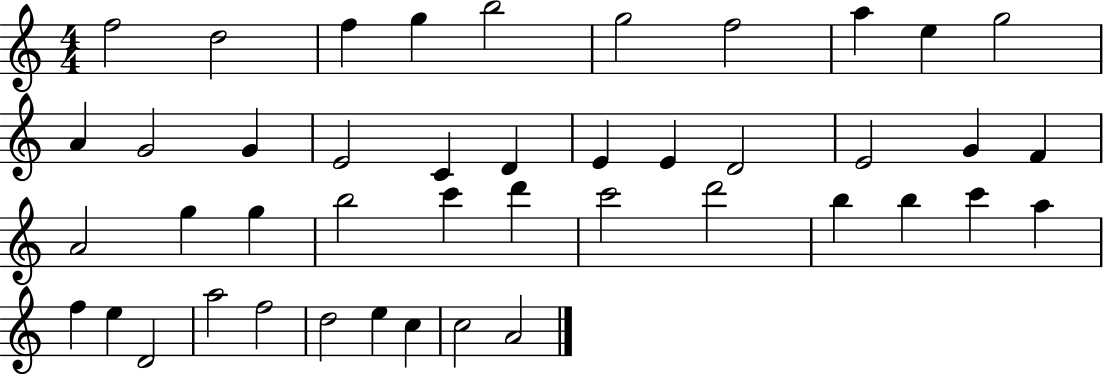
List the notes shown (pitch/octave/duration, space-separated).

F5/h D5/h F5/q G5/q B5/h G5/h F5/h A5/q E5/q G5/h A4/q G4/h G4/q E4/h C4/q D4/q E4/q E4/q D4/h E4/h G4/q F4/q A4/h G5/q G5/q B5/h C6/q D6/q C6/h D6/h B5/q B5/q C6/q A5/q F5/q E5/q D4/h A5/h F5/h D5/h E5/q C5/q C5/h A4/h